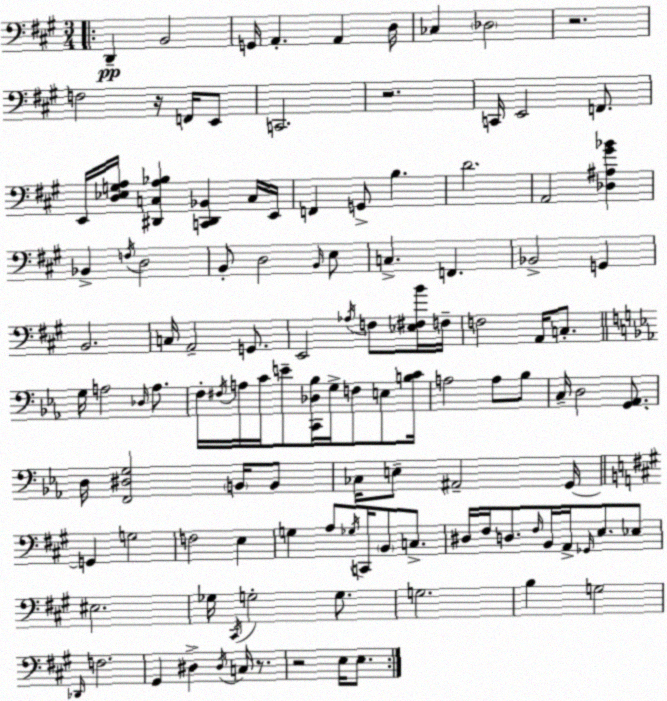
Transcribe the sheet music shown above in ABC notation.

X:1
T:
M:3/4
L:1/8
K:A clef=bass
|: !pp!!tenuto!D,,2 B,,4 | =G,,/2 .A,,3 A,,2 D,/2 | _C,2 _D,4 | z6 |
=F,4 z/2 =F,,/2 E,, | =C,,6 | z6 | =C,,/2 E,,4 =F,,3/2 |
E,,/2 [D,_E,=G,A,]/2 [^D,,=C,A,_B,]2 [=C,,^D,,_B,,]2 =C,/2 =E,,/2 | =F,,2 !accent!=G,, B,3 | D6 | A,,4 [_D,^A,G_B]2 |
!accent!_B,,2 {/=F,/2} D,4 | .B,, D,4 {B,,/2} E, | !accent!=C,3 =F,,3 | !accent!_B,,4 =G,,2 |
B,,6 | =C,/2 !tenuto!A,,4 =G,,3/2 | E,,4 {/_A,/2} =F, [_E,^F,B]/2 !tenuto!=F,/2 | =F,4 A,,/2 .=C,3/2 ||
K:Cm clef=bass
G,/2 =A,4 {_D,/2} =A,3/2 | .F,/2 {/^F,/2} =A,/2 C/2 !tenuto!=E [C,,_D,B,]/2 !accent!G,/2 =F, =E, [=B,C]/2 | =A,4 =A, B, | !tenuto!C,/2 D,4 [G,,A,,]3/2 |
D,/2 [F,,^D,G,]4 =B,,/2 =B,, | _C,/2 !tenuto!=E, !tenuto!^A,,4 G,,/2- ||
K:A clef=bass
=G,,2 =G,4 | =F,4 E,2 | =G,2 A, {/_G,/2} =C,,/2 B,, !accent!=C,3/2 | ^D,/2 F,/2 =D,3/2 {F,/2} B,,/2 !accent!A,,/2 {_G,,/2} E,3/2 _E, |
^E,6 | _G,/2 {/C,,/2} .=G,4 =G,3/2 | =G,6 | B,2 =G,4 |
{_D,,/2} =F,6 | G,,2 !accent!^D,2 {/^D,/2} =C,/2 z3/2 | z4 E,/2 E,3/2 :|